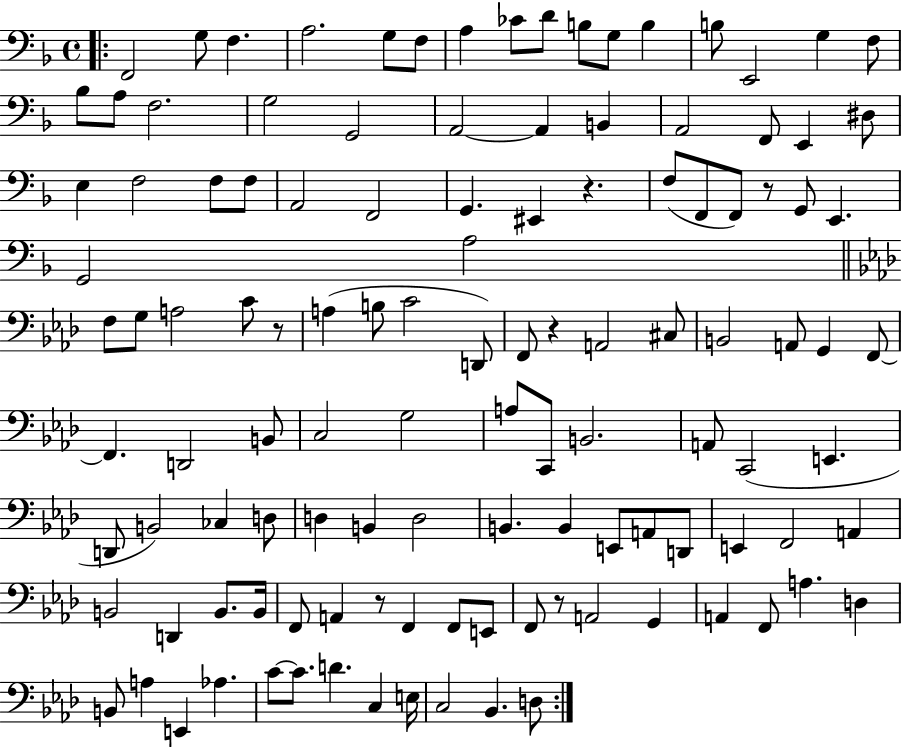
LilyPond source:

{
  \clef bass
  \time 4/4
  \defaultTimeSignature
  \key f \major
  \repeat volta 2 { \bar ".|:" f,2 g8 f4. | a2. g8 f8 | a4 ces'8 d'8 b8 g8 b4 | b8 e,2 g4 f8 | \break bes8 a8 f2. | g2 g,2 | a,2~ a,4 b,4 | a,2 f,8 e,4 dis8 | \break e4 f2 f8 f8 | a,2 f,2 | g,4. eis,4 r4. | f8( f,8 f,8) r8 g,8 e,4. | \break g,2 a2 | \bar "||" \break \key aes \major f8 g8 a2 c'8 r8 | a4( b8 c'2 d,8) | f,8 r4 a,2 cis8 | b,2 a,8 g,4 f,8~ | \break f,4. d,2 b,8 | c2 g2 | a8 c,8 b,2. | a,8 c,2( e,4. | \break d,8 b,2) ces4 d8 | d4 b,4 d2 | b,4. b,4 e,8 a,8 d,8 | e,4 f,2 a,4 | \break b,2 d,4 b,8. b,16 | f,8 a,4 r8 f,4 f,8 e,8 | f,8 r8 a,2 g,4 | a,4 f,8 a4. d4 | \break b,8 a4 e,4 aes4. | c'8~ c'8. d'4. c4 e16 | c2 bes,4. d8 | }
}